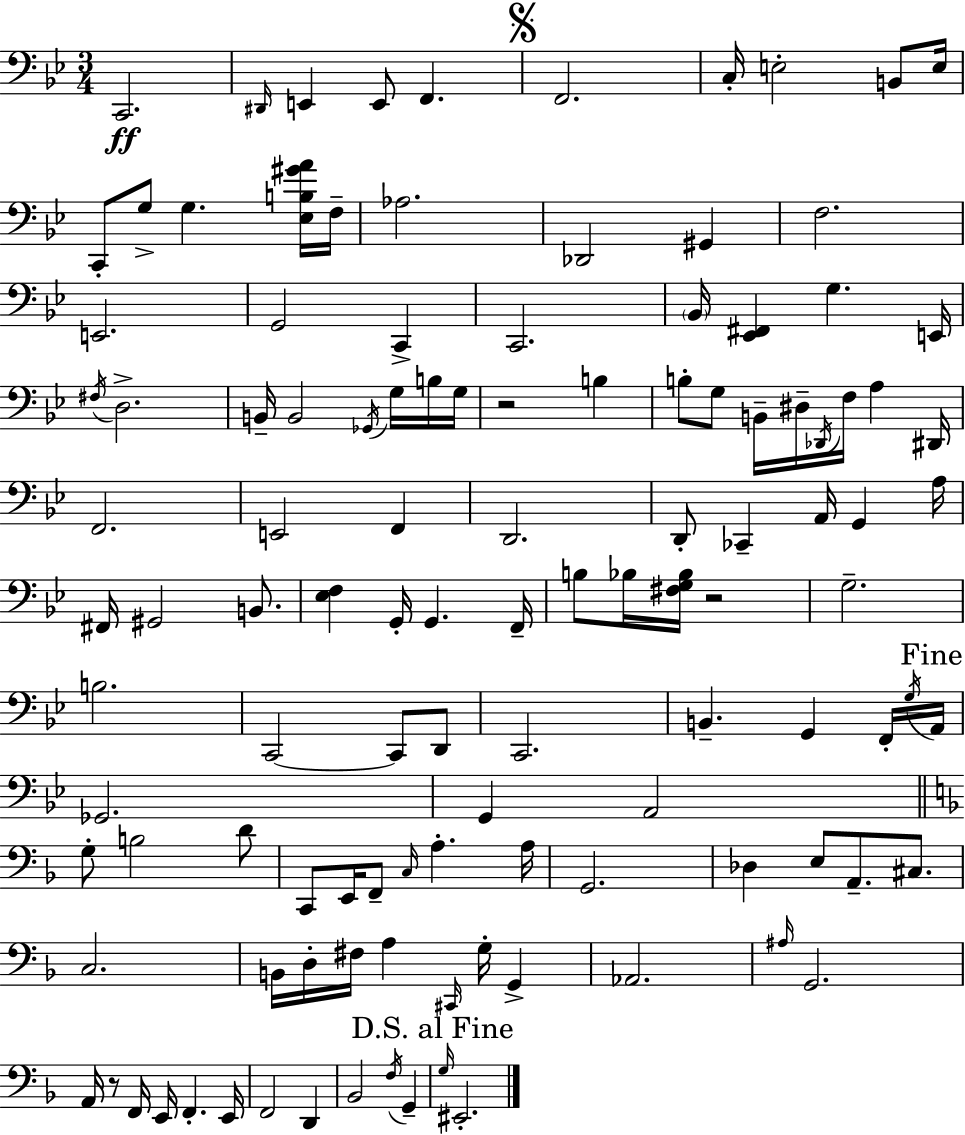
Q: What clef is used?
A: bass